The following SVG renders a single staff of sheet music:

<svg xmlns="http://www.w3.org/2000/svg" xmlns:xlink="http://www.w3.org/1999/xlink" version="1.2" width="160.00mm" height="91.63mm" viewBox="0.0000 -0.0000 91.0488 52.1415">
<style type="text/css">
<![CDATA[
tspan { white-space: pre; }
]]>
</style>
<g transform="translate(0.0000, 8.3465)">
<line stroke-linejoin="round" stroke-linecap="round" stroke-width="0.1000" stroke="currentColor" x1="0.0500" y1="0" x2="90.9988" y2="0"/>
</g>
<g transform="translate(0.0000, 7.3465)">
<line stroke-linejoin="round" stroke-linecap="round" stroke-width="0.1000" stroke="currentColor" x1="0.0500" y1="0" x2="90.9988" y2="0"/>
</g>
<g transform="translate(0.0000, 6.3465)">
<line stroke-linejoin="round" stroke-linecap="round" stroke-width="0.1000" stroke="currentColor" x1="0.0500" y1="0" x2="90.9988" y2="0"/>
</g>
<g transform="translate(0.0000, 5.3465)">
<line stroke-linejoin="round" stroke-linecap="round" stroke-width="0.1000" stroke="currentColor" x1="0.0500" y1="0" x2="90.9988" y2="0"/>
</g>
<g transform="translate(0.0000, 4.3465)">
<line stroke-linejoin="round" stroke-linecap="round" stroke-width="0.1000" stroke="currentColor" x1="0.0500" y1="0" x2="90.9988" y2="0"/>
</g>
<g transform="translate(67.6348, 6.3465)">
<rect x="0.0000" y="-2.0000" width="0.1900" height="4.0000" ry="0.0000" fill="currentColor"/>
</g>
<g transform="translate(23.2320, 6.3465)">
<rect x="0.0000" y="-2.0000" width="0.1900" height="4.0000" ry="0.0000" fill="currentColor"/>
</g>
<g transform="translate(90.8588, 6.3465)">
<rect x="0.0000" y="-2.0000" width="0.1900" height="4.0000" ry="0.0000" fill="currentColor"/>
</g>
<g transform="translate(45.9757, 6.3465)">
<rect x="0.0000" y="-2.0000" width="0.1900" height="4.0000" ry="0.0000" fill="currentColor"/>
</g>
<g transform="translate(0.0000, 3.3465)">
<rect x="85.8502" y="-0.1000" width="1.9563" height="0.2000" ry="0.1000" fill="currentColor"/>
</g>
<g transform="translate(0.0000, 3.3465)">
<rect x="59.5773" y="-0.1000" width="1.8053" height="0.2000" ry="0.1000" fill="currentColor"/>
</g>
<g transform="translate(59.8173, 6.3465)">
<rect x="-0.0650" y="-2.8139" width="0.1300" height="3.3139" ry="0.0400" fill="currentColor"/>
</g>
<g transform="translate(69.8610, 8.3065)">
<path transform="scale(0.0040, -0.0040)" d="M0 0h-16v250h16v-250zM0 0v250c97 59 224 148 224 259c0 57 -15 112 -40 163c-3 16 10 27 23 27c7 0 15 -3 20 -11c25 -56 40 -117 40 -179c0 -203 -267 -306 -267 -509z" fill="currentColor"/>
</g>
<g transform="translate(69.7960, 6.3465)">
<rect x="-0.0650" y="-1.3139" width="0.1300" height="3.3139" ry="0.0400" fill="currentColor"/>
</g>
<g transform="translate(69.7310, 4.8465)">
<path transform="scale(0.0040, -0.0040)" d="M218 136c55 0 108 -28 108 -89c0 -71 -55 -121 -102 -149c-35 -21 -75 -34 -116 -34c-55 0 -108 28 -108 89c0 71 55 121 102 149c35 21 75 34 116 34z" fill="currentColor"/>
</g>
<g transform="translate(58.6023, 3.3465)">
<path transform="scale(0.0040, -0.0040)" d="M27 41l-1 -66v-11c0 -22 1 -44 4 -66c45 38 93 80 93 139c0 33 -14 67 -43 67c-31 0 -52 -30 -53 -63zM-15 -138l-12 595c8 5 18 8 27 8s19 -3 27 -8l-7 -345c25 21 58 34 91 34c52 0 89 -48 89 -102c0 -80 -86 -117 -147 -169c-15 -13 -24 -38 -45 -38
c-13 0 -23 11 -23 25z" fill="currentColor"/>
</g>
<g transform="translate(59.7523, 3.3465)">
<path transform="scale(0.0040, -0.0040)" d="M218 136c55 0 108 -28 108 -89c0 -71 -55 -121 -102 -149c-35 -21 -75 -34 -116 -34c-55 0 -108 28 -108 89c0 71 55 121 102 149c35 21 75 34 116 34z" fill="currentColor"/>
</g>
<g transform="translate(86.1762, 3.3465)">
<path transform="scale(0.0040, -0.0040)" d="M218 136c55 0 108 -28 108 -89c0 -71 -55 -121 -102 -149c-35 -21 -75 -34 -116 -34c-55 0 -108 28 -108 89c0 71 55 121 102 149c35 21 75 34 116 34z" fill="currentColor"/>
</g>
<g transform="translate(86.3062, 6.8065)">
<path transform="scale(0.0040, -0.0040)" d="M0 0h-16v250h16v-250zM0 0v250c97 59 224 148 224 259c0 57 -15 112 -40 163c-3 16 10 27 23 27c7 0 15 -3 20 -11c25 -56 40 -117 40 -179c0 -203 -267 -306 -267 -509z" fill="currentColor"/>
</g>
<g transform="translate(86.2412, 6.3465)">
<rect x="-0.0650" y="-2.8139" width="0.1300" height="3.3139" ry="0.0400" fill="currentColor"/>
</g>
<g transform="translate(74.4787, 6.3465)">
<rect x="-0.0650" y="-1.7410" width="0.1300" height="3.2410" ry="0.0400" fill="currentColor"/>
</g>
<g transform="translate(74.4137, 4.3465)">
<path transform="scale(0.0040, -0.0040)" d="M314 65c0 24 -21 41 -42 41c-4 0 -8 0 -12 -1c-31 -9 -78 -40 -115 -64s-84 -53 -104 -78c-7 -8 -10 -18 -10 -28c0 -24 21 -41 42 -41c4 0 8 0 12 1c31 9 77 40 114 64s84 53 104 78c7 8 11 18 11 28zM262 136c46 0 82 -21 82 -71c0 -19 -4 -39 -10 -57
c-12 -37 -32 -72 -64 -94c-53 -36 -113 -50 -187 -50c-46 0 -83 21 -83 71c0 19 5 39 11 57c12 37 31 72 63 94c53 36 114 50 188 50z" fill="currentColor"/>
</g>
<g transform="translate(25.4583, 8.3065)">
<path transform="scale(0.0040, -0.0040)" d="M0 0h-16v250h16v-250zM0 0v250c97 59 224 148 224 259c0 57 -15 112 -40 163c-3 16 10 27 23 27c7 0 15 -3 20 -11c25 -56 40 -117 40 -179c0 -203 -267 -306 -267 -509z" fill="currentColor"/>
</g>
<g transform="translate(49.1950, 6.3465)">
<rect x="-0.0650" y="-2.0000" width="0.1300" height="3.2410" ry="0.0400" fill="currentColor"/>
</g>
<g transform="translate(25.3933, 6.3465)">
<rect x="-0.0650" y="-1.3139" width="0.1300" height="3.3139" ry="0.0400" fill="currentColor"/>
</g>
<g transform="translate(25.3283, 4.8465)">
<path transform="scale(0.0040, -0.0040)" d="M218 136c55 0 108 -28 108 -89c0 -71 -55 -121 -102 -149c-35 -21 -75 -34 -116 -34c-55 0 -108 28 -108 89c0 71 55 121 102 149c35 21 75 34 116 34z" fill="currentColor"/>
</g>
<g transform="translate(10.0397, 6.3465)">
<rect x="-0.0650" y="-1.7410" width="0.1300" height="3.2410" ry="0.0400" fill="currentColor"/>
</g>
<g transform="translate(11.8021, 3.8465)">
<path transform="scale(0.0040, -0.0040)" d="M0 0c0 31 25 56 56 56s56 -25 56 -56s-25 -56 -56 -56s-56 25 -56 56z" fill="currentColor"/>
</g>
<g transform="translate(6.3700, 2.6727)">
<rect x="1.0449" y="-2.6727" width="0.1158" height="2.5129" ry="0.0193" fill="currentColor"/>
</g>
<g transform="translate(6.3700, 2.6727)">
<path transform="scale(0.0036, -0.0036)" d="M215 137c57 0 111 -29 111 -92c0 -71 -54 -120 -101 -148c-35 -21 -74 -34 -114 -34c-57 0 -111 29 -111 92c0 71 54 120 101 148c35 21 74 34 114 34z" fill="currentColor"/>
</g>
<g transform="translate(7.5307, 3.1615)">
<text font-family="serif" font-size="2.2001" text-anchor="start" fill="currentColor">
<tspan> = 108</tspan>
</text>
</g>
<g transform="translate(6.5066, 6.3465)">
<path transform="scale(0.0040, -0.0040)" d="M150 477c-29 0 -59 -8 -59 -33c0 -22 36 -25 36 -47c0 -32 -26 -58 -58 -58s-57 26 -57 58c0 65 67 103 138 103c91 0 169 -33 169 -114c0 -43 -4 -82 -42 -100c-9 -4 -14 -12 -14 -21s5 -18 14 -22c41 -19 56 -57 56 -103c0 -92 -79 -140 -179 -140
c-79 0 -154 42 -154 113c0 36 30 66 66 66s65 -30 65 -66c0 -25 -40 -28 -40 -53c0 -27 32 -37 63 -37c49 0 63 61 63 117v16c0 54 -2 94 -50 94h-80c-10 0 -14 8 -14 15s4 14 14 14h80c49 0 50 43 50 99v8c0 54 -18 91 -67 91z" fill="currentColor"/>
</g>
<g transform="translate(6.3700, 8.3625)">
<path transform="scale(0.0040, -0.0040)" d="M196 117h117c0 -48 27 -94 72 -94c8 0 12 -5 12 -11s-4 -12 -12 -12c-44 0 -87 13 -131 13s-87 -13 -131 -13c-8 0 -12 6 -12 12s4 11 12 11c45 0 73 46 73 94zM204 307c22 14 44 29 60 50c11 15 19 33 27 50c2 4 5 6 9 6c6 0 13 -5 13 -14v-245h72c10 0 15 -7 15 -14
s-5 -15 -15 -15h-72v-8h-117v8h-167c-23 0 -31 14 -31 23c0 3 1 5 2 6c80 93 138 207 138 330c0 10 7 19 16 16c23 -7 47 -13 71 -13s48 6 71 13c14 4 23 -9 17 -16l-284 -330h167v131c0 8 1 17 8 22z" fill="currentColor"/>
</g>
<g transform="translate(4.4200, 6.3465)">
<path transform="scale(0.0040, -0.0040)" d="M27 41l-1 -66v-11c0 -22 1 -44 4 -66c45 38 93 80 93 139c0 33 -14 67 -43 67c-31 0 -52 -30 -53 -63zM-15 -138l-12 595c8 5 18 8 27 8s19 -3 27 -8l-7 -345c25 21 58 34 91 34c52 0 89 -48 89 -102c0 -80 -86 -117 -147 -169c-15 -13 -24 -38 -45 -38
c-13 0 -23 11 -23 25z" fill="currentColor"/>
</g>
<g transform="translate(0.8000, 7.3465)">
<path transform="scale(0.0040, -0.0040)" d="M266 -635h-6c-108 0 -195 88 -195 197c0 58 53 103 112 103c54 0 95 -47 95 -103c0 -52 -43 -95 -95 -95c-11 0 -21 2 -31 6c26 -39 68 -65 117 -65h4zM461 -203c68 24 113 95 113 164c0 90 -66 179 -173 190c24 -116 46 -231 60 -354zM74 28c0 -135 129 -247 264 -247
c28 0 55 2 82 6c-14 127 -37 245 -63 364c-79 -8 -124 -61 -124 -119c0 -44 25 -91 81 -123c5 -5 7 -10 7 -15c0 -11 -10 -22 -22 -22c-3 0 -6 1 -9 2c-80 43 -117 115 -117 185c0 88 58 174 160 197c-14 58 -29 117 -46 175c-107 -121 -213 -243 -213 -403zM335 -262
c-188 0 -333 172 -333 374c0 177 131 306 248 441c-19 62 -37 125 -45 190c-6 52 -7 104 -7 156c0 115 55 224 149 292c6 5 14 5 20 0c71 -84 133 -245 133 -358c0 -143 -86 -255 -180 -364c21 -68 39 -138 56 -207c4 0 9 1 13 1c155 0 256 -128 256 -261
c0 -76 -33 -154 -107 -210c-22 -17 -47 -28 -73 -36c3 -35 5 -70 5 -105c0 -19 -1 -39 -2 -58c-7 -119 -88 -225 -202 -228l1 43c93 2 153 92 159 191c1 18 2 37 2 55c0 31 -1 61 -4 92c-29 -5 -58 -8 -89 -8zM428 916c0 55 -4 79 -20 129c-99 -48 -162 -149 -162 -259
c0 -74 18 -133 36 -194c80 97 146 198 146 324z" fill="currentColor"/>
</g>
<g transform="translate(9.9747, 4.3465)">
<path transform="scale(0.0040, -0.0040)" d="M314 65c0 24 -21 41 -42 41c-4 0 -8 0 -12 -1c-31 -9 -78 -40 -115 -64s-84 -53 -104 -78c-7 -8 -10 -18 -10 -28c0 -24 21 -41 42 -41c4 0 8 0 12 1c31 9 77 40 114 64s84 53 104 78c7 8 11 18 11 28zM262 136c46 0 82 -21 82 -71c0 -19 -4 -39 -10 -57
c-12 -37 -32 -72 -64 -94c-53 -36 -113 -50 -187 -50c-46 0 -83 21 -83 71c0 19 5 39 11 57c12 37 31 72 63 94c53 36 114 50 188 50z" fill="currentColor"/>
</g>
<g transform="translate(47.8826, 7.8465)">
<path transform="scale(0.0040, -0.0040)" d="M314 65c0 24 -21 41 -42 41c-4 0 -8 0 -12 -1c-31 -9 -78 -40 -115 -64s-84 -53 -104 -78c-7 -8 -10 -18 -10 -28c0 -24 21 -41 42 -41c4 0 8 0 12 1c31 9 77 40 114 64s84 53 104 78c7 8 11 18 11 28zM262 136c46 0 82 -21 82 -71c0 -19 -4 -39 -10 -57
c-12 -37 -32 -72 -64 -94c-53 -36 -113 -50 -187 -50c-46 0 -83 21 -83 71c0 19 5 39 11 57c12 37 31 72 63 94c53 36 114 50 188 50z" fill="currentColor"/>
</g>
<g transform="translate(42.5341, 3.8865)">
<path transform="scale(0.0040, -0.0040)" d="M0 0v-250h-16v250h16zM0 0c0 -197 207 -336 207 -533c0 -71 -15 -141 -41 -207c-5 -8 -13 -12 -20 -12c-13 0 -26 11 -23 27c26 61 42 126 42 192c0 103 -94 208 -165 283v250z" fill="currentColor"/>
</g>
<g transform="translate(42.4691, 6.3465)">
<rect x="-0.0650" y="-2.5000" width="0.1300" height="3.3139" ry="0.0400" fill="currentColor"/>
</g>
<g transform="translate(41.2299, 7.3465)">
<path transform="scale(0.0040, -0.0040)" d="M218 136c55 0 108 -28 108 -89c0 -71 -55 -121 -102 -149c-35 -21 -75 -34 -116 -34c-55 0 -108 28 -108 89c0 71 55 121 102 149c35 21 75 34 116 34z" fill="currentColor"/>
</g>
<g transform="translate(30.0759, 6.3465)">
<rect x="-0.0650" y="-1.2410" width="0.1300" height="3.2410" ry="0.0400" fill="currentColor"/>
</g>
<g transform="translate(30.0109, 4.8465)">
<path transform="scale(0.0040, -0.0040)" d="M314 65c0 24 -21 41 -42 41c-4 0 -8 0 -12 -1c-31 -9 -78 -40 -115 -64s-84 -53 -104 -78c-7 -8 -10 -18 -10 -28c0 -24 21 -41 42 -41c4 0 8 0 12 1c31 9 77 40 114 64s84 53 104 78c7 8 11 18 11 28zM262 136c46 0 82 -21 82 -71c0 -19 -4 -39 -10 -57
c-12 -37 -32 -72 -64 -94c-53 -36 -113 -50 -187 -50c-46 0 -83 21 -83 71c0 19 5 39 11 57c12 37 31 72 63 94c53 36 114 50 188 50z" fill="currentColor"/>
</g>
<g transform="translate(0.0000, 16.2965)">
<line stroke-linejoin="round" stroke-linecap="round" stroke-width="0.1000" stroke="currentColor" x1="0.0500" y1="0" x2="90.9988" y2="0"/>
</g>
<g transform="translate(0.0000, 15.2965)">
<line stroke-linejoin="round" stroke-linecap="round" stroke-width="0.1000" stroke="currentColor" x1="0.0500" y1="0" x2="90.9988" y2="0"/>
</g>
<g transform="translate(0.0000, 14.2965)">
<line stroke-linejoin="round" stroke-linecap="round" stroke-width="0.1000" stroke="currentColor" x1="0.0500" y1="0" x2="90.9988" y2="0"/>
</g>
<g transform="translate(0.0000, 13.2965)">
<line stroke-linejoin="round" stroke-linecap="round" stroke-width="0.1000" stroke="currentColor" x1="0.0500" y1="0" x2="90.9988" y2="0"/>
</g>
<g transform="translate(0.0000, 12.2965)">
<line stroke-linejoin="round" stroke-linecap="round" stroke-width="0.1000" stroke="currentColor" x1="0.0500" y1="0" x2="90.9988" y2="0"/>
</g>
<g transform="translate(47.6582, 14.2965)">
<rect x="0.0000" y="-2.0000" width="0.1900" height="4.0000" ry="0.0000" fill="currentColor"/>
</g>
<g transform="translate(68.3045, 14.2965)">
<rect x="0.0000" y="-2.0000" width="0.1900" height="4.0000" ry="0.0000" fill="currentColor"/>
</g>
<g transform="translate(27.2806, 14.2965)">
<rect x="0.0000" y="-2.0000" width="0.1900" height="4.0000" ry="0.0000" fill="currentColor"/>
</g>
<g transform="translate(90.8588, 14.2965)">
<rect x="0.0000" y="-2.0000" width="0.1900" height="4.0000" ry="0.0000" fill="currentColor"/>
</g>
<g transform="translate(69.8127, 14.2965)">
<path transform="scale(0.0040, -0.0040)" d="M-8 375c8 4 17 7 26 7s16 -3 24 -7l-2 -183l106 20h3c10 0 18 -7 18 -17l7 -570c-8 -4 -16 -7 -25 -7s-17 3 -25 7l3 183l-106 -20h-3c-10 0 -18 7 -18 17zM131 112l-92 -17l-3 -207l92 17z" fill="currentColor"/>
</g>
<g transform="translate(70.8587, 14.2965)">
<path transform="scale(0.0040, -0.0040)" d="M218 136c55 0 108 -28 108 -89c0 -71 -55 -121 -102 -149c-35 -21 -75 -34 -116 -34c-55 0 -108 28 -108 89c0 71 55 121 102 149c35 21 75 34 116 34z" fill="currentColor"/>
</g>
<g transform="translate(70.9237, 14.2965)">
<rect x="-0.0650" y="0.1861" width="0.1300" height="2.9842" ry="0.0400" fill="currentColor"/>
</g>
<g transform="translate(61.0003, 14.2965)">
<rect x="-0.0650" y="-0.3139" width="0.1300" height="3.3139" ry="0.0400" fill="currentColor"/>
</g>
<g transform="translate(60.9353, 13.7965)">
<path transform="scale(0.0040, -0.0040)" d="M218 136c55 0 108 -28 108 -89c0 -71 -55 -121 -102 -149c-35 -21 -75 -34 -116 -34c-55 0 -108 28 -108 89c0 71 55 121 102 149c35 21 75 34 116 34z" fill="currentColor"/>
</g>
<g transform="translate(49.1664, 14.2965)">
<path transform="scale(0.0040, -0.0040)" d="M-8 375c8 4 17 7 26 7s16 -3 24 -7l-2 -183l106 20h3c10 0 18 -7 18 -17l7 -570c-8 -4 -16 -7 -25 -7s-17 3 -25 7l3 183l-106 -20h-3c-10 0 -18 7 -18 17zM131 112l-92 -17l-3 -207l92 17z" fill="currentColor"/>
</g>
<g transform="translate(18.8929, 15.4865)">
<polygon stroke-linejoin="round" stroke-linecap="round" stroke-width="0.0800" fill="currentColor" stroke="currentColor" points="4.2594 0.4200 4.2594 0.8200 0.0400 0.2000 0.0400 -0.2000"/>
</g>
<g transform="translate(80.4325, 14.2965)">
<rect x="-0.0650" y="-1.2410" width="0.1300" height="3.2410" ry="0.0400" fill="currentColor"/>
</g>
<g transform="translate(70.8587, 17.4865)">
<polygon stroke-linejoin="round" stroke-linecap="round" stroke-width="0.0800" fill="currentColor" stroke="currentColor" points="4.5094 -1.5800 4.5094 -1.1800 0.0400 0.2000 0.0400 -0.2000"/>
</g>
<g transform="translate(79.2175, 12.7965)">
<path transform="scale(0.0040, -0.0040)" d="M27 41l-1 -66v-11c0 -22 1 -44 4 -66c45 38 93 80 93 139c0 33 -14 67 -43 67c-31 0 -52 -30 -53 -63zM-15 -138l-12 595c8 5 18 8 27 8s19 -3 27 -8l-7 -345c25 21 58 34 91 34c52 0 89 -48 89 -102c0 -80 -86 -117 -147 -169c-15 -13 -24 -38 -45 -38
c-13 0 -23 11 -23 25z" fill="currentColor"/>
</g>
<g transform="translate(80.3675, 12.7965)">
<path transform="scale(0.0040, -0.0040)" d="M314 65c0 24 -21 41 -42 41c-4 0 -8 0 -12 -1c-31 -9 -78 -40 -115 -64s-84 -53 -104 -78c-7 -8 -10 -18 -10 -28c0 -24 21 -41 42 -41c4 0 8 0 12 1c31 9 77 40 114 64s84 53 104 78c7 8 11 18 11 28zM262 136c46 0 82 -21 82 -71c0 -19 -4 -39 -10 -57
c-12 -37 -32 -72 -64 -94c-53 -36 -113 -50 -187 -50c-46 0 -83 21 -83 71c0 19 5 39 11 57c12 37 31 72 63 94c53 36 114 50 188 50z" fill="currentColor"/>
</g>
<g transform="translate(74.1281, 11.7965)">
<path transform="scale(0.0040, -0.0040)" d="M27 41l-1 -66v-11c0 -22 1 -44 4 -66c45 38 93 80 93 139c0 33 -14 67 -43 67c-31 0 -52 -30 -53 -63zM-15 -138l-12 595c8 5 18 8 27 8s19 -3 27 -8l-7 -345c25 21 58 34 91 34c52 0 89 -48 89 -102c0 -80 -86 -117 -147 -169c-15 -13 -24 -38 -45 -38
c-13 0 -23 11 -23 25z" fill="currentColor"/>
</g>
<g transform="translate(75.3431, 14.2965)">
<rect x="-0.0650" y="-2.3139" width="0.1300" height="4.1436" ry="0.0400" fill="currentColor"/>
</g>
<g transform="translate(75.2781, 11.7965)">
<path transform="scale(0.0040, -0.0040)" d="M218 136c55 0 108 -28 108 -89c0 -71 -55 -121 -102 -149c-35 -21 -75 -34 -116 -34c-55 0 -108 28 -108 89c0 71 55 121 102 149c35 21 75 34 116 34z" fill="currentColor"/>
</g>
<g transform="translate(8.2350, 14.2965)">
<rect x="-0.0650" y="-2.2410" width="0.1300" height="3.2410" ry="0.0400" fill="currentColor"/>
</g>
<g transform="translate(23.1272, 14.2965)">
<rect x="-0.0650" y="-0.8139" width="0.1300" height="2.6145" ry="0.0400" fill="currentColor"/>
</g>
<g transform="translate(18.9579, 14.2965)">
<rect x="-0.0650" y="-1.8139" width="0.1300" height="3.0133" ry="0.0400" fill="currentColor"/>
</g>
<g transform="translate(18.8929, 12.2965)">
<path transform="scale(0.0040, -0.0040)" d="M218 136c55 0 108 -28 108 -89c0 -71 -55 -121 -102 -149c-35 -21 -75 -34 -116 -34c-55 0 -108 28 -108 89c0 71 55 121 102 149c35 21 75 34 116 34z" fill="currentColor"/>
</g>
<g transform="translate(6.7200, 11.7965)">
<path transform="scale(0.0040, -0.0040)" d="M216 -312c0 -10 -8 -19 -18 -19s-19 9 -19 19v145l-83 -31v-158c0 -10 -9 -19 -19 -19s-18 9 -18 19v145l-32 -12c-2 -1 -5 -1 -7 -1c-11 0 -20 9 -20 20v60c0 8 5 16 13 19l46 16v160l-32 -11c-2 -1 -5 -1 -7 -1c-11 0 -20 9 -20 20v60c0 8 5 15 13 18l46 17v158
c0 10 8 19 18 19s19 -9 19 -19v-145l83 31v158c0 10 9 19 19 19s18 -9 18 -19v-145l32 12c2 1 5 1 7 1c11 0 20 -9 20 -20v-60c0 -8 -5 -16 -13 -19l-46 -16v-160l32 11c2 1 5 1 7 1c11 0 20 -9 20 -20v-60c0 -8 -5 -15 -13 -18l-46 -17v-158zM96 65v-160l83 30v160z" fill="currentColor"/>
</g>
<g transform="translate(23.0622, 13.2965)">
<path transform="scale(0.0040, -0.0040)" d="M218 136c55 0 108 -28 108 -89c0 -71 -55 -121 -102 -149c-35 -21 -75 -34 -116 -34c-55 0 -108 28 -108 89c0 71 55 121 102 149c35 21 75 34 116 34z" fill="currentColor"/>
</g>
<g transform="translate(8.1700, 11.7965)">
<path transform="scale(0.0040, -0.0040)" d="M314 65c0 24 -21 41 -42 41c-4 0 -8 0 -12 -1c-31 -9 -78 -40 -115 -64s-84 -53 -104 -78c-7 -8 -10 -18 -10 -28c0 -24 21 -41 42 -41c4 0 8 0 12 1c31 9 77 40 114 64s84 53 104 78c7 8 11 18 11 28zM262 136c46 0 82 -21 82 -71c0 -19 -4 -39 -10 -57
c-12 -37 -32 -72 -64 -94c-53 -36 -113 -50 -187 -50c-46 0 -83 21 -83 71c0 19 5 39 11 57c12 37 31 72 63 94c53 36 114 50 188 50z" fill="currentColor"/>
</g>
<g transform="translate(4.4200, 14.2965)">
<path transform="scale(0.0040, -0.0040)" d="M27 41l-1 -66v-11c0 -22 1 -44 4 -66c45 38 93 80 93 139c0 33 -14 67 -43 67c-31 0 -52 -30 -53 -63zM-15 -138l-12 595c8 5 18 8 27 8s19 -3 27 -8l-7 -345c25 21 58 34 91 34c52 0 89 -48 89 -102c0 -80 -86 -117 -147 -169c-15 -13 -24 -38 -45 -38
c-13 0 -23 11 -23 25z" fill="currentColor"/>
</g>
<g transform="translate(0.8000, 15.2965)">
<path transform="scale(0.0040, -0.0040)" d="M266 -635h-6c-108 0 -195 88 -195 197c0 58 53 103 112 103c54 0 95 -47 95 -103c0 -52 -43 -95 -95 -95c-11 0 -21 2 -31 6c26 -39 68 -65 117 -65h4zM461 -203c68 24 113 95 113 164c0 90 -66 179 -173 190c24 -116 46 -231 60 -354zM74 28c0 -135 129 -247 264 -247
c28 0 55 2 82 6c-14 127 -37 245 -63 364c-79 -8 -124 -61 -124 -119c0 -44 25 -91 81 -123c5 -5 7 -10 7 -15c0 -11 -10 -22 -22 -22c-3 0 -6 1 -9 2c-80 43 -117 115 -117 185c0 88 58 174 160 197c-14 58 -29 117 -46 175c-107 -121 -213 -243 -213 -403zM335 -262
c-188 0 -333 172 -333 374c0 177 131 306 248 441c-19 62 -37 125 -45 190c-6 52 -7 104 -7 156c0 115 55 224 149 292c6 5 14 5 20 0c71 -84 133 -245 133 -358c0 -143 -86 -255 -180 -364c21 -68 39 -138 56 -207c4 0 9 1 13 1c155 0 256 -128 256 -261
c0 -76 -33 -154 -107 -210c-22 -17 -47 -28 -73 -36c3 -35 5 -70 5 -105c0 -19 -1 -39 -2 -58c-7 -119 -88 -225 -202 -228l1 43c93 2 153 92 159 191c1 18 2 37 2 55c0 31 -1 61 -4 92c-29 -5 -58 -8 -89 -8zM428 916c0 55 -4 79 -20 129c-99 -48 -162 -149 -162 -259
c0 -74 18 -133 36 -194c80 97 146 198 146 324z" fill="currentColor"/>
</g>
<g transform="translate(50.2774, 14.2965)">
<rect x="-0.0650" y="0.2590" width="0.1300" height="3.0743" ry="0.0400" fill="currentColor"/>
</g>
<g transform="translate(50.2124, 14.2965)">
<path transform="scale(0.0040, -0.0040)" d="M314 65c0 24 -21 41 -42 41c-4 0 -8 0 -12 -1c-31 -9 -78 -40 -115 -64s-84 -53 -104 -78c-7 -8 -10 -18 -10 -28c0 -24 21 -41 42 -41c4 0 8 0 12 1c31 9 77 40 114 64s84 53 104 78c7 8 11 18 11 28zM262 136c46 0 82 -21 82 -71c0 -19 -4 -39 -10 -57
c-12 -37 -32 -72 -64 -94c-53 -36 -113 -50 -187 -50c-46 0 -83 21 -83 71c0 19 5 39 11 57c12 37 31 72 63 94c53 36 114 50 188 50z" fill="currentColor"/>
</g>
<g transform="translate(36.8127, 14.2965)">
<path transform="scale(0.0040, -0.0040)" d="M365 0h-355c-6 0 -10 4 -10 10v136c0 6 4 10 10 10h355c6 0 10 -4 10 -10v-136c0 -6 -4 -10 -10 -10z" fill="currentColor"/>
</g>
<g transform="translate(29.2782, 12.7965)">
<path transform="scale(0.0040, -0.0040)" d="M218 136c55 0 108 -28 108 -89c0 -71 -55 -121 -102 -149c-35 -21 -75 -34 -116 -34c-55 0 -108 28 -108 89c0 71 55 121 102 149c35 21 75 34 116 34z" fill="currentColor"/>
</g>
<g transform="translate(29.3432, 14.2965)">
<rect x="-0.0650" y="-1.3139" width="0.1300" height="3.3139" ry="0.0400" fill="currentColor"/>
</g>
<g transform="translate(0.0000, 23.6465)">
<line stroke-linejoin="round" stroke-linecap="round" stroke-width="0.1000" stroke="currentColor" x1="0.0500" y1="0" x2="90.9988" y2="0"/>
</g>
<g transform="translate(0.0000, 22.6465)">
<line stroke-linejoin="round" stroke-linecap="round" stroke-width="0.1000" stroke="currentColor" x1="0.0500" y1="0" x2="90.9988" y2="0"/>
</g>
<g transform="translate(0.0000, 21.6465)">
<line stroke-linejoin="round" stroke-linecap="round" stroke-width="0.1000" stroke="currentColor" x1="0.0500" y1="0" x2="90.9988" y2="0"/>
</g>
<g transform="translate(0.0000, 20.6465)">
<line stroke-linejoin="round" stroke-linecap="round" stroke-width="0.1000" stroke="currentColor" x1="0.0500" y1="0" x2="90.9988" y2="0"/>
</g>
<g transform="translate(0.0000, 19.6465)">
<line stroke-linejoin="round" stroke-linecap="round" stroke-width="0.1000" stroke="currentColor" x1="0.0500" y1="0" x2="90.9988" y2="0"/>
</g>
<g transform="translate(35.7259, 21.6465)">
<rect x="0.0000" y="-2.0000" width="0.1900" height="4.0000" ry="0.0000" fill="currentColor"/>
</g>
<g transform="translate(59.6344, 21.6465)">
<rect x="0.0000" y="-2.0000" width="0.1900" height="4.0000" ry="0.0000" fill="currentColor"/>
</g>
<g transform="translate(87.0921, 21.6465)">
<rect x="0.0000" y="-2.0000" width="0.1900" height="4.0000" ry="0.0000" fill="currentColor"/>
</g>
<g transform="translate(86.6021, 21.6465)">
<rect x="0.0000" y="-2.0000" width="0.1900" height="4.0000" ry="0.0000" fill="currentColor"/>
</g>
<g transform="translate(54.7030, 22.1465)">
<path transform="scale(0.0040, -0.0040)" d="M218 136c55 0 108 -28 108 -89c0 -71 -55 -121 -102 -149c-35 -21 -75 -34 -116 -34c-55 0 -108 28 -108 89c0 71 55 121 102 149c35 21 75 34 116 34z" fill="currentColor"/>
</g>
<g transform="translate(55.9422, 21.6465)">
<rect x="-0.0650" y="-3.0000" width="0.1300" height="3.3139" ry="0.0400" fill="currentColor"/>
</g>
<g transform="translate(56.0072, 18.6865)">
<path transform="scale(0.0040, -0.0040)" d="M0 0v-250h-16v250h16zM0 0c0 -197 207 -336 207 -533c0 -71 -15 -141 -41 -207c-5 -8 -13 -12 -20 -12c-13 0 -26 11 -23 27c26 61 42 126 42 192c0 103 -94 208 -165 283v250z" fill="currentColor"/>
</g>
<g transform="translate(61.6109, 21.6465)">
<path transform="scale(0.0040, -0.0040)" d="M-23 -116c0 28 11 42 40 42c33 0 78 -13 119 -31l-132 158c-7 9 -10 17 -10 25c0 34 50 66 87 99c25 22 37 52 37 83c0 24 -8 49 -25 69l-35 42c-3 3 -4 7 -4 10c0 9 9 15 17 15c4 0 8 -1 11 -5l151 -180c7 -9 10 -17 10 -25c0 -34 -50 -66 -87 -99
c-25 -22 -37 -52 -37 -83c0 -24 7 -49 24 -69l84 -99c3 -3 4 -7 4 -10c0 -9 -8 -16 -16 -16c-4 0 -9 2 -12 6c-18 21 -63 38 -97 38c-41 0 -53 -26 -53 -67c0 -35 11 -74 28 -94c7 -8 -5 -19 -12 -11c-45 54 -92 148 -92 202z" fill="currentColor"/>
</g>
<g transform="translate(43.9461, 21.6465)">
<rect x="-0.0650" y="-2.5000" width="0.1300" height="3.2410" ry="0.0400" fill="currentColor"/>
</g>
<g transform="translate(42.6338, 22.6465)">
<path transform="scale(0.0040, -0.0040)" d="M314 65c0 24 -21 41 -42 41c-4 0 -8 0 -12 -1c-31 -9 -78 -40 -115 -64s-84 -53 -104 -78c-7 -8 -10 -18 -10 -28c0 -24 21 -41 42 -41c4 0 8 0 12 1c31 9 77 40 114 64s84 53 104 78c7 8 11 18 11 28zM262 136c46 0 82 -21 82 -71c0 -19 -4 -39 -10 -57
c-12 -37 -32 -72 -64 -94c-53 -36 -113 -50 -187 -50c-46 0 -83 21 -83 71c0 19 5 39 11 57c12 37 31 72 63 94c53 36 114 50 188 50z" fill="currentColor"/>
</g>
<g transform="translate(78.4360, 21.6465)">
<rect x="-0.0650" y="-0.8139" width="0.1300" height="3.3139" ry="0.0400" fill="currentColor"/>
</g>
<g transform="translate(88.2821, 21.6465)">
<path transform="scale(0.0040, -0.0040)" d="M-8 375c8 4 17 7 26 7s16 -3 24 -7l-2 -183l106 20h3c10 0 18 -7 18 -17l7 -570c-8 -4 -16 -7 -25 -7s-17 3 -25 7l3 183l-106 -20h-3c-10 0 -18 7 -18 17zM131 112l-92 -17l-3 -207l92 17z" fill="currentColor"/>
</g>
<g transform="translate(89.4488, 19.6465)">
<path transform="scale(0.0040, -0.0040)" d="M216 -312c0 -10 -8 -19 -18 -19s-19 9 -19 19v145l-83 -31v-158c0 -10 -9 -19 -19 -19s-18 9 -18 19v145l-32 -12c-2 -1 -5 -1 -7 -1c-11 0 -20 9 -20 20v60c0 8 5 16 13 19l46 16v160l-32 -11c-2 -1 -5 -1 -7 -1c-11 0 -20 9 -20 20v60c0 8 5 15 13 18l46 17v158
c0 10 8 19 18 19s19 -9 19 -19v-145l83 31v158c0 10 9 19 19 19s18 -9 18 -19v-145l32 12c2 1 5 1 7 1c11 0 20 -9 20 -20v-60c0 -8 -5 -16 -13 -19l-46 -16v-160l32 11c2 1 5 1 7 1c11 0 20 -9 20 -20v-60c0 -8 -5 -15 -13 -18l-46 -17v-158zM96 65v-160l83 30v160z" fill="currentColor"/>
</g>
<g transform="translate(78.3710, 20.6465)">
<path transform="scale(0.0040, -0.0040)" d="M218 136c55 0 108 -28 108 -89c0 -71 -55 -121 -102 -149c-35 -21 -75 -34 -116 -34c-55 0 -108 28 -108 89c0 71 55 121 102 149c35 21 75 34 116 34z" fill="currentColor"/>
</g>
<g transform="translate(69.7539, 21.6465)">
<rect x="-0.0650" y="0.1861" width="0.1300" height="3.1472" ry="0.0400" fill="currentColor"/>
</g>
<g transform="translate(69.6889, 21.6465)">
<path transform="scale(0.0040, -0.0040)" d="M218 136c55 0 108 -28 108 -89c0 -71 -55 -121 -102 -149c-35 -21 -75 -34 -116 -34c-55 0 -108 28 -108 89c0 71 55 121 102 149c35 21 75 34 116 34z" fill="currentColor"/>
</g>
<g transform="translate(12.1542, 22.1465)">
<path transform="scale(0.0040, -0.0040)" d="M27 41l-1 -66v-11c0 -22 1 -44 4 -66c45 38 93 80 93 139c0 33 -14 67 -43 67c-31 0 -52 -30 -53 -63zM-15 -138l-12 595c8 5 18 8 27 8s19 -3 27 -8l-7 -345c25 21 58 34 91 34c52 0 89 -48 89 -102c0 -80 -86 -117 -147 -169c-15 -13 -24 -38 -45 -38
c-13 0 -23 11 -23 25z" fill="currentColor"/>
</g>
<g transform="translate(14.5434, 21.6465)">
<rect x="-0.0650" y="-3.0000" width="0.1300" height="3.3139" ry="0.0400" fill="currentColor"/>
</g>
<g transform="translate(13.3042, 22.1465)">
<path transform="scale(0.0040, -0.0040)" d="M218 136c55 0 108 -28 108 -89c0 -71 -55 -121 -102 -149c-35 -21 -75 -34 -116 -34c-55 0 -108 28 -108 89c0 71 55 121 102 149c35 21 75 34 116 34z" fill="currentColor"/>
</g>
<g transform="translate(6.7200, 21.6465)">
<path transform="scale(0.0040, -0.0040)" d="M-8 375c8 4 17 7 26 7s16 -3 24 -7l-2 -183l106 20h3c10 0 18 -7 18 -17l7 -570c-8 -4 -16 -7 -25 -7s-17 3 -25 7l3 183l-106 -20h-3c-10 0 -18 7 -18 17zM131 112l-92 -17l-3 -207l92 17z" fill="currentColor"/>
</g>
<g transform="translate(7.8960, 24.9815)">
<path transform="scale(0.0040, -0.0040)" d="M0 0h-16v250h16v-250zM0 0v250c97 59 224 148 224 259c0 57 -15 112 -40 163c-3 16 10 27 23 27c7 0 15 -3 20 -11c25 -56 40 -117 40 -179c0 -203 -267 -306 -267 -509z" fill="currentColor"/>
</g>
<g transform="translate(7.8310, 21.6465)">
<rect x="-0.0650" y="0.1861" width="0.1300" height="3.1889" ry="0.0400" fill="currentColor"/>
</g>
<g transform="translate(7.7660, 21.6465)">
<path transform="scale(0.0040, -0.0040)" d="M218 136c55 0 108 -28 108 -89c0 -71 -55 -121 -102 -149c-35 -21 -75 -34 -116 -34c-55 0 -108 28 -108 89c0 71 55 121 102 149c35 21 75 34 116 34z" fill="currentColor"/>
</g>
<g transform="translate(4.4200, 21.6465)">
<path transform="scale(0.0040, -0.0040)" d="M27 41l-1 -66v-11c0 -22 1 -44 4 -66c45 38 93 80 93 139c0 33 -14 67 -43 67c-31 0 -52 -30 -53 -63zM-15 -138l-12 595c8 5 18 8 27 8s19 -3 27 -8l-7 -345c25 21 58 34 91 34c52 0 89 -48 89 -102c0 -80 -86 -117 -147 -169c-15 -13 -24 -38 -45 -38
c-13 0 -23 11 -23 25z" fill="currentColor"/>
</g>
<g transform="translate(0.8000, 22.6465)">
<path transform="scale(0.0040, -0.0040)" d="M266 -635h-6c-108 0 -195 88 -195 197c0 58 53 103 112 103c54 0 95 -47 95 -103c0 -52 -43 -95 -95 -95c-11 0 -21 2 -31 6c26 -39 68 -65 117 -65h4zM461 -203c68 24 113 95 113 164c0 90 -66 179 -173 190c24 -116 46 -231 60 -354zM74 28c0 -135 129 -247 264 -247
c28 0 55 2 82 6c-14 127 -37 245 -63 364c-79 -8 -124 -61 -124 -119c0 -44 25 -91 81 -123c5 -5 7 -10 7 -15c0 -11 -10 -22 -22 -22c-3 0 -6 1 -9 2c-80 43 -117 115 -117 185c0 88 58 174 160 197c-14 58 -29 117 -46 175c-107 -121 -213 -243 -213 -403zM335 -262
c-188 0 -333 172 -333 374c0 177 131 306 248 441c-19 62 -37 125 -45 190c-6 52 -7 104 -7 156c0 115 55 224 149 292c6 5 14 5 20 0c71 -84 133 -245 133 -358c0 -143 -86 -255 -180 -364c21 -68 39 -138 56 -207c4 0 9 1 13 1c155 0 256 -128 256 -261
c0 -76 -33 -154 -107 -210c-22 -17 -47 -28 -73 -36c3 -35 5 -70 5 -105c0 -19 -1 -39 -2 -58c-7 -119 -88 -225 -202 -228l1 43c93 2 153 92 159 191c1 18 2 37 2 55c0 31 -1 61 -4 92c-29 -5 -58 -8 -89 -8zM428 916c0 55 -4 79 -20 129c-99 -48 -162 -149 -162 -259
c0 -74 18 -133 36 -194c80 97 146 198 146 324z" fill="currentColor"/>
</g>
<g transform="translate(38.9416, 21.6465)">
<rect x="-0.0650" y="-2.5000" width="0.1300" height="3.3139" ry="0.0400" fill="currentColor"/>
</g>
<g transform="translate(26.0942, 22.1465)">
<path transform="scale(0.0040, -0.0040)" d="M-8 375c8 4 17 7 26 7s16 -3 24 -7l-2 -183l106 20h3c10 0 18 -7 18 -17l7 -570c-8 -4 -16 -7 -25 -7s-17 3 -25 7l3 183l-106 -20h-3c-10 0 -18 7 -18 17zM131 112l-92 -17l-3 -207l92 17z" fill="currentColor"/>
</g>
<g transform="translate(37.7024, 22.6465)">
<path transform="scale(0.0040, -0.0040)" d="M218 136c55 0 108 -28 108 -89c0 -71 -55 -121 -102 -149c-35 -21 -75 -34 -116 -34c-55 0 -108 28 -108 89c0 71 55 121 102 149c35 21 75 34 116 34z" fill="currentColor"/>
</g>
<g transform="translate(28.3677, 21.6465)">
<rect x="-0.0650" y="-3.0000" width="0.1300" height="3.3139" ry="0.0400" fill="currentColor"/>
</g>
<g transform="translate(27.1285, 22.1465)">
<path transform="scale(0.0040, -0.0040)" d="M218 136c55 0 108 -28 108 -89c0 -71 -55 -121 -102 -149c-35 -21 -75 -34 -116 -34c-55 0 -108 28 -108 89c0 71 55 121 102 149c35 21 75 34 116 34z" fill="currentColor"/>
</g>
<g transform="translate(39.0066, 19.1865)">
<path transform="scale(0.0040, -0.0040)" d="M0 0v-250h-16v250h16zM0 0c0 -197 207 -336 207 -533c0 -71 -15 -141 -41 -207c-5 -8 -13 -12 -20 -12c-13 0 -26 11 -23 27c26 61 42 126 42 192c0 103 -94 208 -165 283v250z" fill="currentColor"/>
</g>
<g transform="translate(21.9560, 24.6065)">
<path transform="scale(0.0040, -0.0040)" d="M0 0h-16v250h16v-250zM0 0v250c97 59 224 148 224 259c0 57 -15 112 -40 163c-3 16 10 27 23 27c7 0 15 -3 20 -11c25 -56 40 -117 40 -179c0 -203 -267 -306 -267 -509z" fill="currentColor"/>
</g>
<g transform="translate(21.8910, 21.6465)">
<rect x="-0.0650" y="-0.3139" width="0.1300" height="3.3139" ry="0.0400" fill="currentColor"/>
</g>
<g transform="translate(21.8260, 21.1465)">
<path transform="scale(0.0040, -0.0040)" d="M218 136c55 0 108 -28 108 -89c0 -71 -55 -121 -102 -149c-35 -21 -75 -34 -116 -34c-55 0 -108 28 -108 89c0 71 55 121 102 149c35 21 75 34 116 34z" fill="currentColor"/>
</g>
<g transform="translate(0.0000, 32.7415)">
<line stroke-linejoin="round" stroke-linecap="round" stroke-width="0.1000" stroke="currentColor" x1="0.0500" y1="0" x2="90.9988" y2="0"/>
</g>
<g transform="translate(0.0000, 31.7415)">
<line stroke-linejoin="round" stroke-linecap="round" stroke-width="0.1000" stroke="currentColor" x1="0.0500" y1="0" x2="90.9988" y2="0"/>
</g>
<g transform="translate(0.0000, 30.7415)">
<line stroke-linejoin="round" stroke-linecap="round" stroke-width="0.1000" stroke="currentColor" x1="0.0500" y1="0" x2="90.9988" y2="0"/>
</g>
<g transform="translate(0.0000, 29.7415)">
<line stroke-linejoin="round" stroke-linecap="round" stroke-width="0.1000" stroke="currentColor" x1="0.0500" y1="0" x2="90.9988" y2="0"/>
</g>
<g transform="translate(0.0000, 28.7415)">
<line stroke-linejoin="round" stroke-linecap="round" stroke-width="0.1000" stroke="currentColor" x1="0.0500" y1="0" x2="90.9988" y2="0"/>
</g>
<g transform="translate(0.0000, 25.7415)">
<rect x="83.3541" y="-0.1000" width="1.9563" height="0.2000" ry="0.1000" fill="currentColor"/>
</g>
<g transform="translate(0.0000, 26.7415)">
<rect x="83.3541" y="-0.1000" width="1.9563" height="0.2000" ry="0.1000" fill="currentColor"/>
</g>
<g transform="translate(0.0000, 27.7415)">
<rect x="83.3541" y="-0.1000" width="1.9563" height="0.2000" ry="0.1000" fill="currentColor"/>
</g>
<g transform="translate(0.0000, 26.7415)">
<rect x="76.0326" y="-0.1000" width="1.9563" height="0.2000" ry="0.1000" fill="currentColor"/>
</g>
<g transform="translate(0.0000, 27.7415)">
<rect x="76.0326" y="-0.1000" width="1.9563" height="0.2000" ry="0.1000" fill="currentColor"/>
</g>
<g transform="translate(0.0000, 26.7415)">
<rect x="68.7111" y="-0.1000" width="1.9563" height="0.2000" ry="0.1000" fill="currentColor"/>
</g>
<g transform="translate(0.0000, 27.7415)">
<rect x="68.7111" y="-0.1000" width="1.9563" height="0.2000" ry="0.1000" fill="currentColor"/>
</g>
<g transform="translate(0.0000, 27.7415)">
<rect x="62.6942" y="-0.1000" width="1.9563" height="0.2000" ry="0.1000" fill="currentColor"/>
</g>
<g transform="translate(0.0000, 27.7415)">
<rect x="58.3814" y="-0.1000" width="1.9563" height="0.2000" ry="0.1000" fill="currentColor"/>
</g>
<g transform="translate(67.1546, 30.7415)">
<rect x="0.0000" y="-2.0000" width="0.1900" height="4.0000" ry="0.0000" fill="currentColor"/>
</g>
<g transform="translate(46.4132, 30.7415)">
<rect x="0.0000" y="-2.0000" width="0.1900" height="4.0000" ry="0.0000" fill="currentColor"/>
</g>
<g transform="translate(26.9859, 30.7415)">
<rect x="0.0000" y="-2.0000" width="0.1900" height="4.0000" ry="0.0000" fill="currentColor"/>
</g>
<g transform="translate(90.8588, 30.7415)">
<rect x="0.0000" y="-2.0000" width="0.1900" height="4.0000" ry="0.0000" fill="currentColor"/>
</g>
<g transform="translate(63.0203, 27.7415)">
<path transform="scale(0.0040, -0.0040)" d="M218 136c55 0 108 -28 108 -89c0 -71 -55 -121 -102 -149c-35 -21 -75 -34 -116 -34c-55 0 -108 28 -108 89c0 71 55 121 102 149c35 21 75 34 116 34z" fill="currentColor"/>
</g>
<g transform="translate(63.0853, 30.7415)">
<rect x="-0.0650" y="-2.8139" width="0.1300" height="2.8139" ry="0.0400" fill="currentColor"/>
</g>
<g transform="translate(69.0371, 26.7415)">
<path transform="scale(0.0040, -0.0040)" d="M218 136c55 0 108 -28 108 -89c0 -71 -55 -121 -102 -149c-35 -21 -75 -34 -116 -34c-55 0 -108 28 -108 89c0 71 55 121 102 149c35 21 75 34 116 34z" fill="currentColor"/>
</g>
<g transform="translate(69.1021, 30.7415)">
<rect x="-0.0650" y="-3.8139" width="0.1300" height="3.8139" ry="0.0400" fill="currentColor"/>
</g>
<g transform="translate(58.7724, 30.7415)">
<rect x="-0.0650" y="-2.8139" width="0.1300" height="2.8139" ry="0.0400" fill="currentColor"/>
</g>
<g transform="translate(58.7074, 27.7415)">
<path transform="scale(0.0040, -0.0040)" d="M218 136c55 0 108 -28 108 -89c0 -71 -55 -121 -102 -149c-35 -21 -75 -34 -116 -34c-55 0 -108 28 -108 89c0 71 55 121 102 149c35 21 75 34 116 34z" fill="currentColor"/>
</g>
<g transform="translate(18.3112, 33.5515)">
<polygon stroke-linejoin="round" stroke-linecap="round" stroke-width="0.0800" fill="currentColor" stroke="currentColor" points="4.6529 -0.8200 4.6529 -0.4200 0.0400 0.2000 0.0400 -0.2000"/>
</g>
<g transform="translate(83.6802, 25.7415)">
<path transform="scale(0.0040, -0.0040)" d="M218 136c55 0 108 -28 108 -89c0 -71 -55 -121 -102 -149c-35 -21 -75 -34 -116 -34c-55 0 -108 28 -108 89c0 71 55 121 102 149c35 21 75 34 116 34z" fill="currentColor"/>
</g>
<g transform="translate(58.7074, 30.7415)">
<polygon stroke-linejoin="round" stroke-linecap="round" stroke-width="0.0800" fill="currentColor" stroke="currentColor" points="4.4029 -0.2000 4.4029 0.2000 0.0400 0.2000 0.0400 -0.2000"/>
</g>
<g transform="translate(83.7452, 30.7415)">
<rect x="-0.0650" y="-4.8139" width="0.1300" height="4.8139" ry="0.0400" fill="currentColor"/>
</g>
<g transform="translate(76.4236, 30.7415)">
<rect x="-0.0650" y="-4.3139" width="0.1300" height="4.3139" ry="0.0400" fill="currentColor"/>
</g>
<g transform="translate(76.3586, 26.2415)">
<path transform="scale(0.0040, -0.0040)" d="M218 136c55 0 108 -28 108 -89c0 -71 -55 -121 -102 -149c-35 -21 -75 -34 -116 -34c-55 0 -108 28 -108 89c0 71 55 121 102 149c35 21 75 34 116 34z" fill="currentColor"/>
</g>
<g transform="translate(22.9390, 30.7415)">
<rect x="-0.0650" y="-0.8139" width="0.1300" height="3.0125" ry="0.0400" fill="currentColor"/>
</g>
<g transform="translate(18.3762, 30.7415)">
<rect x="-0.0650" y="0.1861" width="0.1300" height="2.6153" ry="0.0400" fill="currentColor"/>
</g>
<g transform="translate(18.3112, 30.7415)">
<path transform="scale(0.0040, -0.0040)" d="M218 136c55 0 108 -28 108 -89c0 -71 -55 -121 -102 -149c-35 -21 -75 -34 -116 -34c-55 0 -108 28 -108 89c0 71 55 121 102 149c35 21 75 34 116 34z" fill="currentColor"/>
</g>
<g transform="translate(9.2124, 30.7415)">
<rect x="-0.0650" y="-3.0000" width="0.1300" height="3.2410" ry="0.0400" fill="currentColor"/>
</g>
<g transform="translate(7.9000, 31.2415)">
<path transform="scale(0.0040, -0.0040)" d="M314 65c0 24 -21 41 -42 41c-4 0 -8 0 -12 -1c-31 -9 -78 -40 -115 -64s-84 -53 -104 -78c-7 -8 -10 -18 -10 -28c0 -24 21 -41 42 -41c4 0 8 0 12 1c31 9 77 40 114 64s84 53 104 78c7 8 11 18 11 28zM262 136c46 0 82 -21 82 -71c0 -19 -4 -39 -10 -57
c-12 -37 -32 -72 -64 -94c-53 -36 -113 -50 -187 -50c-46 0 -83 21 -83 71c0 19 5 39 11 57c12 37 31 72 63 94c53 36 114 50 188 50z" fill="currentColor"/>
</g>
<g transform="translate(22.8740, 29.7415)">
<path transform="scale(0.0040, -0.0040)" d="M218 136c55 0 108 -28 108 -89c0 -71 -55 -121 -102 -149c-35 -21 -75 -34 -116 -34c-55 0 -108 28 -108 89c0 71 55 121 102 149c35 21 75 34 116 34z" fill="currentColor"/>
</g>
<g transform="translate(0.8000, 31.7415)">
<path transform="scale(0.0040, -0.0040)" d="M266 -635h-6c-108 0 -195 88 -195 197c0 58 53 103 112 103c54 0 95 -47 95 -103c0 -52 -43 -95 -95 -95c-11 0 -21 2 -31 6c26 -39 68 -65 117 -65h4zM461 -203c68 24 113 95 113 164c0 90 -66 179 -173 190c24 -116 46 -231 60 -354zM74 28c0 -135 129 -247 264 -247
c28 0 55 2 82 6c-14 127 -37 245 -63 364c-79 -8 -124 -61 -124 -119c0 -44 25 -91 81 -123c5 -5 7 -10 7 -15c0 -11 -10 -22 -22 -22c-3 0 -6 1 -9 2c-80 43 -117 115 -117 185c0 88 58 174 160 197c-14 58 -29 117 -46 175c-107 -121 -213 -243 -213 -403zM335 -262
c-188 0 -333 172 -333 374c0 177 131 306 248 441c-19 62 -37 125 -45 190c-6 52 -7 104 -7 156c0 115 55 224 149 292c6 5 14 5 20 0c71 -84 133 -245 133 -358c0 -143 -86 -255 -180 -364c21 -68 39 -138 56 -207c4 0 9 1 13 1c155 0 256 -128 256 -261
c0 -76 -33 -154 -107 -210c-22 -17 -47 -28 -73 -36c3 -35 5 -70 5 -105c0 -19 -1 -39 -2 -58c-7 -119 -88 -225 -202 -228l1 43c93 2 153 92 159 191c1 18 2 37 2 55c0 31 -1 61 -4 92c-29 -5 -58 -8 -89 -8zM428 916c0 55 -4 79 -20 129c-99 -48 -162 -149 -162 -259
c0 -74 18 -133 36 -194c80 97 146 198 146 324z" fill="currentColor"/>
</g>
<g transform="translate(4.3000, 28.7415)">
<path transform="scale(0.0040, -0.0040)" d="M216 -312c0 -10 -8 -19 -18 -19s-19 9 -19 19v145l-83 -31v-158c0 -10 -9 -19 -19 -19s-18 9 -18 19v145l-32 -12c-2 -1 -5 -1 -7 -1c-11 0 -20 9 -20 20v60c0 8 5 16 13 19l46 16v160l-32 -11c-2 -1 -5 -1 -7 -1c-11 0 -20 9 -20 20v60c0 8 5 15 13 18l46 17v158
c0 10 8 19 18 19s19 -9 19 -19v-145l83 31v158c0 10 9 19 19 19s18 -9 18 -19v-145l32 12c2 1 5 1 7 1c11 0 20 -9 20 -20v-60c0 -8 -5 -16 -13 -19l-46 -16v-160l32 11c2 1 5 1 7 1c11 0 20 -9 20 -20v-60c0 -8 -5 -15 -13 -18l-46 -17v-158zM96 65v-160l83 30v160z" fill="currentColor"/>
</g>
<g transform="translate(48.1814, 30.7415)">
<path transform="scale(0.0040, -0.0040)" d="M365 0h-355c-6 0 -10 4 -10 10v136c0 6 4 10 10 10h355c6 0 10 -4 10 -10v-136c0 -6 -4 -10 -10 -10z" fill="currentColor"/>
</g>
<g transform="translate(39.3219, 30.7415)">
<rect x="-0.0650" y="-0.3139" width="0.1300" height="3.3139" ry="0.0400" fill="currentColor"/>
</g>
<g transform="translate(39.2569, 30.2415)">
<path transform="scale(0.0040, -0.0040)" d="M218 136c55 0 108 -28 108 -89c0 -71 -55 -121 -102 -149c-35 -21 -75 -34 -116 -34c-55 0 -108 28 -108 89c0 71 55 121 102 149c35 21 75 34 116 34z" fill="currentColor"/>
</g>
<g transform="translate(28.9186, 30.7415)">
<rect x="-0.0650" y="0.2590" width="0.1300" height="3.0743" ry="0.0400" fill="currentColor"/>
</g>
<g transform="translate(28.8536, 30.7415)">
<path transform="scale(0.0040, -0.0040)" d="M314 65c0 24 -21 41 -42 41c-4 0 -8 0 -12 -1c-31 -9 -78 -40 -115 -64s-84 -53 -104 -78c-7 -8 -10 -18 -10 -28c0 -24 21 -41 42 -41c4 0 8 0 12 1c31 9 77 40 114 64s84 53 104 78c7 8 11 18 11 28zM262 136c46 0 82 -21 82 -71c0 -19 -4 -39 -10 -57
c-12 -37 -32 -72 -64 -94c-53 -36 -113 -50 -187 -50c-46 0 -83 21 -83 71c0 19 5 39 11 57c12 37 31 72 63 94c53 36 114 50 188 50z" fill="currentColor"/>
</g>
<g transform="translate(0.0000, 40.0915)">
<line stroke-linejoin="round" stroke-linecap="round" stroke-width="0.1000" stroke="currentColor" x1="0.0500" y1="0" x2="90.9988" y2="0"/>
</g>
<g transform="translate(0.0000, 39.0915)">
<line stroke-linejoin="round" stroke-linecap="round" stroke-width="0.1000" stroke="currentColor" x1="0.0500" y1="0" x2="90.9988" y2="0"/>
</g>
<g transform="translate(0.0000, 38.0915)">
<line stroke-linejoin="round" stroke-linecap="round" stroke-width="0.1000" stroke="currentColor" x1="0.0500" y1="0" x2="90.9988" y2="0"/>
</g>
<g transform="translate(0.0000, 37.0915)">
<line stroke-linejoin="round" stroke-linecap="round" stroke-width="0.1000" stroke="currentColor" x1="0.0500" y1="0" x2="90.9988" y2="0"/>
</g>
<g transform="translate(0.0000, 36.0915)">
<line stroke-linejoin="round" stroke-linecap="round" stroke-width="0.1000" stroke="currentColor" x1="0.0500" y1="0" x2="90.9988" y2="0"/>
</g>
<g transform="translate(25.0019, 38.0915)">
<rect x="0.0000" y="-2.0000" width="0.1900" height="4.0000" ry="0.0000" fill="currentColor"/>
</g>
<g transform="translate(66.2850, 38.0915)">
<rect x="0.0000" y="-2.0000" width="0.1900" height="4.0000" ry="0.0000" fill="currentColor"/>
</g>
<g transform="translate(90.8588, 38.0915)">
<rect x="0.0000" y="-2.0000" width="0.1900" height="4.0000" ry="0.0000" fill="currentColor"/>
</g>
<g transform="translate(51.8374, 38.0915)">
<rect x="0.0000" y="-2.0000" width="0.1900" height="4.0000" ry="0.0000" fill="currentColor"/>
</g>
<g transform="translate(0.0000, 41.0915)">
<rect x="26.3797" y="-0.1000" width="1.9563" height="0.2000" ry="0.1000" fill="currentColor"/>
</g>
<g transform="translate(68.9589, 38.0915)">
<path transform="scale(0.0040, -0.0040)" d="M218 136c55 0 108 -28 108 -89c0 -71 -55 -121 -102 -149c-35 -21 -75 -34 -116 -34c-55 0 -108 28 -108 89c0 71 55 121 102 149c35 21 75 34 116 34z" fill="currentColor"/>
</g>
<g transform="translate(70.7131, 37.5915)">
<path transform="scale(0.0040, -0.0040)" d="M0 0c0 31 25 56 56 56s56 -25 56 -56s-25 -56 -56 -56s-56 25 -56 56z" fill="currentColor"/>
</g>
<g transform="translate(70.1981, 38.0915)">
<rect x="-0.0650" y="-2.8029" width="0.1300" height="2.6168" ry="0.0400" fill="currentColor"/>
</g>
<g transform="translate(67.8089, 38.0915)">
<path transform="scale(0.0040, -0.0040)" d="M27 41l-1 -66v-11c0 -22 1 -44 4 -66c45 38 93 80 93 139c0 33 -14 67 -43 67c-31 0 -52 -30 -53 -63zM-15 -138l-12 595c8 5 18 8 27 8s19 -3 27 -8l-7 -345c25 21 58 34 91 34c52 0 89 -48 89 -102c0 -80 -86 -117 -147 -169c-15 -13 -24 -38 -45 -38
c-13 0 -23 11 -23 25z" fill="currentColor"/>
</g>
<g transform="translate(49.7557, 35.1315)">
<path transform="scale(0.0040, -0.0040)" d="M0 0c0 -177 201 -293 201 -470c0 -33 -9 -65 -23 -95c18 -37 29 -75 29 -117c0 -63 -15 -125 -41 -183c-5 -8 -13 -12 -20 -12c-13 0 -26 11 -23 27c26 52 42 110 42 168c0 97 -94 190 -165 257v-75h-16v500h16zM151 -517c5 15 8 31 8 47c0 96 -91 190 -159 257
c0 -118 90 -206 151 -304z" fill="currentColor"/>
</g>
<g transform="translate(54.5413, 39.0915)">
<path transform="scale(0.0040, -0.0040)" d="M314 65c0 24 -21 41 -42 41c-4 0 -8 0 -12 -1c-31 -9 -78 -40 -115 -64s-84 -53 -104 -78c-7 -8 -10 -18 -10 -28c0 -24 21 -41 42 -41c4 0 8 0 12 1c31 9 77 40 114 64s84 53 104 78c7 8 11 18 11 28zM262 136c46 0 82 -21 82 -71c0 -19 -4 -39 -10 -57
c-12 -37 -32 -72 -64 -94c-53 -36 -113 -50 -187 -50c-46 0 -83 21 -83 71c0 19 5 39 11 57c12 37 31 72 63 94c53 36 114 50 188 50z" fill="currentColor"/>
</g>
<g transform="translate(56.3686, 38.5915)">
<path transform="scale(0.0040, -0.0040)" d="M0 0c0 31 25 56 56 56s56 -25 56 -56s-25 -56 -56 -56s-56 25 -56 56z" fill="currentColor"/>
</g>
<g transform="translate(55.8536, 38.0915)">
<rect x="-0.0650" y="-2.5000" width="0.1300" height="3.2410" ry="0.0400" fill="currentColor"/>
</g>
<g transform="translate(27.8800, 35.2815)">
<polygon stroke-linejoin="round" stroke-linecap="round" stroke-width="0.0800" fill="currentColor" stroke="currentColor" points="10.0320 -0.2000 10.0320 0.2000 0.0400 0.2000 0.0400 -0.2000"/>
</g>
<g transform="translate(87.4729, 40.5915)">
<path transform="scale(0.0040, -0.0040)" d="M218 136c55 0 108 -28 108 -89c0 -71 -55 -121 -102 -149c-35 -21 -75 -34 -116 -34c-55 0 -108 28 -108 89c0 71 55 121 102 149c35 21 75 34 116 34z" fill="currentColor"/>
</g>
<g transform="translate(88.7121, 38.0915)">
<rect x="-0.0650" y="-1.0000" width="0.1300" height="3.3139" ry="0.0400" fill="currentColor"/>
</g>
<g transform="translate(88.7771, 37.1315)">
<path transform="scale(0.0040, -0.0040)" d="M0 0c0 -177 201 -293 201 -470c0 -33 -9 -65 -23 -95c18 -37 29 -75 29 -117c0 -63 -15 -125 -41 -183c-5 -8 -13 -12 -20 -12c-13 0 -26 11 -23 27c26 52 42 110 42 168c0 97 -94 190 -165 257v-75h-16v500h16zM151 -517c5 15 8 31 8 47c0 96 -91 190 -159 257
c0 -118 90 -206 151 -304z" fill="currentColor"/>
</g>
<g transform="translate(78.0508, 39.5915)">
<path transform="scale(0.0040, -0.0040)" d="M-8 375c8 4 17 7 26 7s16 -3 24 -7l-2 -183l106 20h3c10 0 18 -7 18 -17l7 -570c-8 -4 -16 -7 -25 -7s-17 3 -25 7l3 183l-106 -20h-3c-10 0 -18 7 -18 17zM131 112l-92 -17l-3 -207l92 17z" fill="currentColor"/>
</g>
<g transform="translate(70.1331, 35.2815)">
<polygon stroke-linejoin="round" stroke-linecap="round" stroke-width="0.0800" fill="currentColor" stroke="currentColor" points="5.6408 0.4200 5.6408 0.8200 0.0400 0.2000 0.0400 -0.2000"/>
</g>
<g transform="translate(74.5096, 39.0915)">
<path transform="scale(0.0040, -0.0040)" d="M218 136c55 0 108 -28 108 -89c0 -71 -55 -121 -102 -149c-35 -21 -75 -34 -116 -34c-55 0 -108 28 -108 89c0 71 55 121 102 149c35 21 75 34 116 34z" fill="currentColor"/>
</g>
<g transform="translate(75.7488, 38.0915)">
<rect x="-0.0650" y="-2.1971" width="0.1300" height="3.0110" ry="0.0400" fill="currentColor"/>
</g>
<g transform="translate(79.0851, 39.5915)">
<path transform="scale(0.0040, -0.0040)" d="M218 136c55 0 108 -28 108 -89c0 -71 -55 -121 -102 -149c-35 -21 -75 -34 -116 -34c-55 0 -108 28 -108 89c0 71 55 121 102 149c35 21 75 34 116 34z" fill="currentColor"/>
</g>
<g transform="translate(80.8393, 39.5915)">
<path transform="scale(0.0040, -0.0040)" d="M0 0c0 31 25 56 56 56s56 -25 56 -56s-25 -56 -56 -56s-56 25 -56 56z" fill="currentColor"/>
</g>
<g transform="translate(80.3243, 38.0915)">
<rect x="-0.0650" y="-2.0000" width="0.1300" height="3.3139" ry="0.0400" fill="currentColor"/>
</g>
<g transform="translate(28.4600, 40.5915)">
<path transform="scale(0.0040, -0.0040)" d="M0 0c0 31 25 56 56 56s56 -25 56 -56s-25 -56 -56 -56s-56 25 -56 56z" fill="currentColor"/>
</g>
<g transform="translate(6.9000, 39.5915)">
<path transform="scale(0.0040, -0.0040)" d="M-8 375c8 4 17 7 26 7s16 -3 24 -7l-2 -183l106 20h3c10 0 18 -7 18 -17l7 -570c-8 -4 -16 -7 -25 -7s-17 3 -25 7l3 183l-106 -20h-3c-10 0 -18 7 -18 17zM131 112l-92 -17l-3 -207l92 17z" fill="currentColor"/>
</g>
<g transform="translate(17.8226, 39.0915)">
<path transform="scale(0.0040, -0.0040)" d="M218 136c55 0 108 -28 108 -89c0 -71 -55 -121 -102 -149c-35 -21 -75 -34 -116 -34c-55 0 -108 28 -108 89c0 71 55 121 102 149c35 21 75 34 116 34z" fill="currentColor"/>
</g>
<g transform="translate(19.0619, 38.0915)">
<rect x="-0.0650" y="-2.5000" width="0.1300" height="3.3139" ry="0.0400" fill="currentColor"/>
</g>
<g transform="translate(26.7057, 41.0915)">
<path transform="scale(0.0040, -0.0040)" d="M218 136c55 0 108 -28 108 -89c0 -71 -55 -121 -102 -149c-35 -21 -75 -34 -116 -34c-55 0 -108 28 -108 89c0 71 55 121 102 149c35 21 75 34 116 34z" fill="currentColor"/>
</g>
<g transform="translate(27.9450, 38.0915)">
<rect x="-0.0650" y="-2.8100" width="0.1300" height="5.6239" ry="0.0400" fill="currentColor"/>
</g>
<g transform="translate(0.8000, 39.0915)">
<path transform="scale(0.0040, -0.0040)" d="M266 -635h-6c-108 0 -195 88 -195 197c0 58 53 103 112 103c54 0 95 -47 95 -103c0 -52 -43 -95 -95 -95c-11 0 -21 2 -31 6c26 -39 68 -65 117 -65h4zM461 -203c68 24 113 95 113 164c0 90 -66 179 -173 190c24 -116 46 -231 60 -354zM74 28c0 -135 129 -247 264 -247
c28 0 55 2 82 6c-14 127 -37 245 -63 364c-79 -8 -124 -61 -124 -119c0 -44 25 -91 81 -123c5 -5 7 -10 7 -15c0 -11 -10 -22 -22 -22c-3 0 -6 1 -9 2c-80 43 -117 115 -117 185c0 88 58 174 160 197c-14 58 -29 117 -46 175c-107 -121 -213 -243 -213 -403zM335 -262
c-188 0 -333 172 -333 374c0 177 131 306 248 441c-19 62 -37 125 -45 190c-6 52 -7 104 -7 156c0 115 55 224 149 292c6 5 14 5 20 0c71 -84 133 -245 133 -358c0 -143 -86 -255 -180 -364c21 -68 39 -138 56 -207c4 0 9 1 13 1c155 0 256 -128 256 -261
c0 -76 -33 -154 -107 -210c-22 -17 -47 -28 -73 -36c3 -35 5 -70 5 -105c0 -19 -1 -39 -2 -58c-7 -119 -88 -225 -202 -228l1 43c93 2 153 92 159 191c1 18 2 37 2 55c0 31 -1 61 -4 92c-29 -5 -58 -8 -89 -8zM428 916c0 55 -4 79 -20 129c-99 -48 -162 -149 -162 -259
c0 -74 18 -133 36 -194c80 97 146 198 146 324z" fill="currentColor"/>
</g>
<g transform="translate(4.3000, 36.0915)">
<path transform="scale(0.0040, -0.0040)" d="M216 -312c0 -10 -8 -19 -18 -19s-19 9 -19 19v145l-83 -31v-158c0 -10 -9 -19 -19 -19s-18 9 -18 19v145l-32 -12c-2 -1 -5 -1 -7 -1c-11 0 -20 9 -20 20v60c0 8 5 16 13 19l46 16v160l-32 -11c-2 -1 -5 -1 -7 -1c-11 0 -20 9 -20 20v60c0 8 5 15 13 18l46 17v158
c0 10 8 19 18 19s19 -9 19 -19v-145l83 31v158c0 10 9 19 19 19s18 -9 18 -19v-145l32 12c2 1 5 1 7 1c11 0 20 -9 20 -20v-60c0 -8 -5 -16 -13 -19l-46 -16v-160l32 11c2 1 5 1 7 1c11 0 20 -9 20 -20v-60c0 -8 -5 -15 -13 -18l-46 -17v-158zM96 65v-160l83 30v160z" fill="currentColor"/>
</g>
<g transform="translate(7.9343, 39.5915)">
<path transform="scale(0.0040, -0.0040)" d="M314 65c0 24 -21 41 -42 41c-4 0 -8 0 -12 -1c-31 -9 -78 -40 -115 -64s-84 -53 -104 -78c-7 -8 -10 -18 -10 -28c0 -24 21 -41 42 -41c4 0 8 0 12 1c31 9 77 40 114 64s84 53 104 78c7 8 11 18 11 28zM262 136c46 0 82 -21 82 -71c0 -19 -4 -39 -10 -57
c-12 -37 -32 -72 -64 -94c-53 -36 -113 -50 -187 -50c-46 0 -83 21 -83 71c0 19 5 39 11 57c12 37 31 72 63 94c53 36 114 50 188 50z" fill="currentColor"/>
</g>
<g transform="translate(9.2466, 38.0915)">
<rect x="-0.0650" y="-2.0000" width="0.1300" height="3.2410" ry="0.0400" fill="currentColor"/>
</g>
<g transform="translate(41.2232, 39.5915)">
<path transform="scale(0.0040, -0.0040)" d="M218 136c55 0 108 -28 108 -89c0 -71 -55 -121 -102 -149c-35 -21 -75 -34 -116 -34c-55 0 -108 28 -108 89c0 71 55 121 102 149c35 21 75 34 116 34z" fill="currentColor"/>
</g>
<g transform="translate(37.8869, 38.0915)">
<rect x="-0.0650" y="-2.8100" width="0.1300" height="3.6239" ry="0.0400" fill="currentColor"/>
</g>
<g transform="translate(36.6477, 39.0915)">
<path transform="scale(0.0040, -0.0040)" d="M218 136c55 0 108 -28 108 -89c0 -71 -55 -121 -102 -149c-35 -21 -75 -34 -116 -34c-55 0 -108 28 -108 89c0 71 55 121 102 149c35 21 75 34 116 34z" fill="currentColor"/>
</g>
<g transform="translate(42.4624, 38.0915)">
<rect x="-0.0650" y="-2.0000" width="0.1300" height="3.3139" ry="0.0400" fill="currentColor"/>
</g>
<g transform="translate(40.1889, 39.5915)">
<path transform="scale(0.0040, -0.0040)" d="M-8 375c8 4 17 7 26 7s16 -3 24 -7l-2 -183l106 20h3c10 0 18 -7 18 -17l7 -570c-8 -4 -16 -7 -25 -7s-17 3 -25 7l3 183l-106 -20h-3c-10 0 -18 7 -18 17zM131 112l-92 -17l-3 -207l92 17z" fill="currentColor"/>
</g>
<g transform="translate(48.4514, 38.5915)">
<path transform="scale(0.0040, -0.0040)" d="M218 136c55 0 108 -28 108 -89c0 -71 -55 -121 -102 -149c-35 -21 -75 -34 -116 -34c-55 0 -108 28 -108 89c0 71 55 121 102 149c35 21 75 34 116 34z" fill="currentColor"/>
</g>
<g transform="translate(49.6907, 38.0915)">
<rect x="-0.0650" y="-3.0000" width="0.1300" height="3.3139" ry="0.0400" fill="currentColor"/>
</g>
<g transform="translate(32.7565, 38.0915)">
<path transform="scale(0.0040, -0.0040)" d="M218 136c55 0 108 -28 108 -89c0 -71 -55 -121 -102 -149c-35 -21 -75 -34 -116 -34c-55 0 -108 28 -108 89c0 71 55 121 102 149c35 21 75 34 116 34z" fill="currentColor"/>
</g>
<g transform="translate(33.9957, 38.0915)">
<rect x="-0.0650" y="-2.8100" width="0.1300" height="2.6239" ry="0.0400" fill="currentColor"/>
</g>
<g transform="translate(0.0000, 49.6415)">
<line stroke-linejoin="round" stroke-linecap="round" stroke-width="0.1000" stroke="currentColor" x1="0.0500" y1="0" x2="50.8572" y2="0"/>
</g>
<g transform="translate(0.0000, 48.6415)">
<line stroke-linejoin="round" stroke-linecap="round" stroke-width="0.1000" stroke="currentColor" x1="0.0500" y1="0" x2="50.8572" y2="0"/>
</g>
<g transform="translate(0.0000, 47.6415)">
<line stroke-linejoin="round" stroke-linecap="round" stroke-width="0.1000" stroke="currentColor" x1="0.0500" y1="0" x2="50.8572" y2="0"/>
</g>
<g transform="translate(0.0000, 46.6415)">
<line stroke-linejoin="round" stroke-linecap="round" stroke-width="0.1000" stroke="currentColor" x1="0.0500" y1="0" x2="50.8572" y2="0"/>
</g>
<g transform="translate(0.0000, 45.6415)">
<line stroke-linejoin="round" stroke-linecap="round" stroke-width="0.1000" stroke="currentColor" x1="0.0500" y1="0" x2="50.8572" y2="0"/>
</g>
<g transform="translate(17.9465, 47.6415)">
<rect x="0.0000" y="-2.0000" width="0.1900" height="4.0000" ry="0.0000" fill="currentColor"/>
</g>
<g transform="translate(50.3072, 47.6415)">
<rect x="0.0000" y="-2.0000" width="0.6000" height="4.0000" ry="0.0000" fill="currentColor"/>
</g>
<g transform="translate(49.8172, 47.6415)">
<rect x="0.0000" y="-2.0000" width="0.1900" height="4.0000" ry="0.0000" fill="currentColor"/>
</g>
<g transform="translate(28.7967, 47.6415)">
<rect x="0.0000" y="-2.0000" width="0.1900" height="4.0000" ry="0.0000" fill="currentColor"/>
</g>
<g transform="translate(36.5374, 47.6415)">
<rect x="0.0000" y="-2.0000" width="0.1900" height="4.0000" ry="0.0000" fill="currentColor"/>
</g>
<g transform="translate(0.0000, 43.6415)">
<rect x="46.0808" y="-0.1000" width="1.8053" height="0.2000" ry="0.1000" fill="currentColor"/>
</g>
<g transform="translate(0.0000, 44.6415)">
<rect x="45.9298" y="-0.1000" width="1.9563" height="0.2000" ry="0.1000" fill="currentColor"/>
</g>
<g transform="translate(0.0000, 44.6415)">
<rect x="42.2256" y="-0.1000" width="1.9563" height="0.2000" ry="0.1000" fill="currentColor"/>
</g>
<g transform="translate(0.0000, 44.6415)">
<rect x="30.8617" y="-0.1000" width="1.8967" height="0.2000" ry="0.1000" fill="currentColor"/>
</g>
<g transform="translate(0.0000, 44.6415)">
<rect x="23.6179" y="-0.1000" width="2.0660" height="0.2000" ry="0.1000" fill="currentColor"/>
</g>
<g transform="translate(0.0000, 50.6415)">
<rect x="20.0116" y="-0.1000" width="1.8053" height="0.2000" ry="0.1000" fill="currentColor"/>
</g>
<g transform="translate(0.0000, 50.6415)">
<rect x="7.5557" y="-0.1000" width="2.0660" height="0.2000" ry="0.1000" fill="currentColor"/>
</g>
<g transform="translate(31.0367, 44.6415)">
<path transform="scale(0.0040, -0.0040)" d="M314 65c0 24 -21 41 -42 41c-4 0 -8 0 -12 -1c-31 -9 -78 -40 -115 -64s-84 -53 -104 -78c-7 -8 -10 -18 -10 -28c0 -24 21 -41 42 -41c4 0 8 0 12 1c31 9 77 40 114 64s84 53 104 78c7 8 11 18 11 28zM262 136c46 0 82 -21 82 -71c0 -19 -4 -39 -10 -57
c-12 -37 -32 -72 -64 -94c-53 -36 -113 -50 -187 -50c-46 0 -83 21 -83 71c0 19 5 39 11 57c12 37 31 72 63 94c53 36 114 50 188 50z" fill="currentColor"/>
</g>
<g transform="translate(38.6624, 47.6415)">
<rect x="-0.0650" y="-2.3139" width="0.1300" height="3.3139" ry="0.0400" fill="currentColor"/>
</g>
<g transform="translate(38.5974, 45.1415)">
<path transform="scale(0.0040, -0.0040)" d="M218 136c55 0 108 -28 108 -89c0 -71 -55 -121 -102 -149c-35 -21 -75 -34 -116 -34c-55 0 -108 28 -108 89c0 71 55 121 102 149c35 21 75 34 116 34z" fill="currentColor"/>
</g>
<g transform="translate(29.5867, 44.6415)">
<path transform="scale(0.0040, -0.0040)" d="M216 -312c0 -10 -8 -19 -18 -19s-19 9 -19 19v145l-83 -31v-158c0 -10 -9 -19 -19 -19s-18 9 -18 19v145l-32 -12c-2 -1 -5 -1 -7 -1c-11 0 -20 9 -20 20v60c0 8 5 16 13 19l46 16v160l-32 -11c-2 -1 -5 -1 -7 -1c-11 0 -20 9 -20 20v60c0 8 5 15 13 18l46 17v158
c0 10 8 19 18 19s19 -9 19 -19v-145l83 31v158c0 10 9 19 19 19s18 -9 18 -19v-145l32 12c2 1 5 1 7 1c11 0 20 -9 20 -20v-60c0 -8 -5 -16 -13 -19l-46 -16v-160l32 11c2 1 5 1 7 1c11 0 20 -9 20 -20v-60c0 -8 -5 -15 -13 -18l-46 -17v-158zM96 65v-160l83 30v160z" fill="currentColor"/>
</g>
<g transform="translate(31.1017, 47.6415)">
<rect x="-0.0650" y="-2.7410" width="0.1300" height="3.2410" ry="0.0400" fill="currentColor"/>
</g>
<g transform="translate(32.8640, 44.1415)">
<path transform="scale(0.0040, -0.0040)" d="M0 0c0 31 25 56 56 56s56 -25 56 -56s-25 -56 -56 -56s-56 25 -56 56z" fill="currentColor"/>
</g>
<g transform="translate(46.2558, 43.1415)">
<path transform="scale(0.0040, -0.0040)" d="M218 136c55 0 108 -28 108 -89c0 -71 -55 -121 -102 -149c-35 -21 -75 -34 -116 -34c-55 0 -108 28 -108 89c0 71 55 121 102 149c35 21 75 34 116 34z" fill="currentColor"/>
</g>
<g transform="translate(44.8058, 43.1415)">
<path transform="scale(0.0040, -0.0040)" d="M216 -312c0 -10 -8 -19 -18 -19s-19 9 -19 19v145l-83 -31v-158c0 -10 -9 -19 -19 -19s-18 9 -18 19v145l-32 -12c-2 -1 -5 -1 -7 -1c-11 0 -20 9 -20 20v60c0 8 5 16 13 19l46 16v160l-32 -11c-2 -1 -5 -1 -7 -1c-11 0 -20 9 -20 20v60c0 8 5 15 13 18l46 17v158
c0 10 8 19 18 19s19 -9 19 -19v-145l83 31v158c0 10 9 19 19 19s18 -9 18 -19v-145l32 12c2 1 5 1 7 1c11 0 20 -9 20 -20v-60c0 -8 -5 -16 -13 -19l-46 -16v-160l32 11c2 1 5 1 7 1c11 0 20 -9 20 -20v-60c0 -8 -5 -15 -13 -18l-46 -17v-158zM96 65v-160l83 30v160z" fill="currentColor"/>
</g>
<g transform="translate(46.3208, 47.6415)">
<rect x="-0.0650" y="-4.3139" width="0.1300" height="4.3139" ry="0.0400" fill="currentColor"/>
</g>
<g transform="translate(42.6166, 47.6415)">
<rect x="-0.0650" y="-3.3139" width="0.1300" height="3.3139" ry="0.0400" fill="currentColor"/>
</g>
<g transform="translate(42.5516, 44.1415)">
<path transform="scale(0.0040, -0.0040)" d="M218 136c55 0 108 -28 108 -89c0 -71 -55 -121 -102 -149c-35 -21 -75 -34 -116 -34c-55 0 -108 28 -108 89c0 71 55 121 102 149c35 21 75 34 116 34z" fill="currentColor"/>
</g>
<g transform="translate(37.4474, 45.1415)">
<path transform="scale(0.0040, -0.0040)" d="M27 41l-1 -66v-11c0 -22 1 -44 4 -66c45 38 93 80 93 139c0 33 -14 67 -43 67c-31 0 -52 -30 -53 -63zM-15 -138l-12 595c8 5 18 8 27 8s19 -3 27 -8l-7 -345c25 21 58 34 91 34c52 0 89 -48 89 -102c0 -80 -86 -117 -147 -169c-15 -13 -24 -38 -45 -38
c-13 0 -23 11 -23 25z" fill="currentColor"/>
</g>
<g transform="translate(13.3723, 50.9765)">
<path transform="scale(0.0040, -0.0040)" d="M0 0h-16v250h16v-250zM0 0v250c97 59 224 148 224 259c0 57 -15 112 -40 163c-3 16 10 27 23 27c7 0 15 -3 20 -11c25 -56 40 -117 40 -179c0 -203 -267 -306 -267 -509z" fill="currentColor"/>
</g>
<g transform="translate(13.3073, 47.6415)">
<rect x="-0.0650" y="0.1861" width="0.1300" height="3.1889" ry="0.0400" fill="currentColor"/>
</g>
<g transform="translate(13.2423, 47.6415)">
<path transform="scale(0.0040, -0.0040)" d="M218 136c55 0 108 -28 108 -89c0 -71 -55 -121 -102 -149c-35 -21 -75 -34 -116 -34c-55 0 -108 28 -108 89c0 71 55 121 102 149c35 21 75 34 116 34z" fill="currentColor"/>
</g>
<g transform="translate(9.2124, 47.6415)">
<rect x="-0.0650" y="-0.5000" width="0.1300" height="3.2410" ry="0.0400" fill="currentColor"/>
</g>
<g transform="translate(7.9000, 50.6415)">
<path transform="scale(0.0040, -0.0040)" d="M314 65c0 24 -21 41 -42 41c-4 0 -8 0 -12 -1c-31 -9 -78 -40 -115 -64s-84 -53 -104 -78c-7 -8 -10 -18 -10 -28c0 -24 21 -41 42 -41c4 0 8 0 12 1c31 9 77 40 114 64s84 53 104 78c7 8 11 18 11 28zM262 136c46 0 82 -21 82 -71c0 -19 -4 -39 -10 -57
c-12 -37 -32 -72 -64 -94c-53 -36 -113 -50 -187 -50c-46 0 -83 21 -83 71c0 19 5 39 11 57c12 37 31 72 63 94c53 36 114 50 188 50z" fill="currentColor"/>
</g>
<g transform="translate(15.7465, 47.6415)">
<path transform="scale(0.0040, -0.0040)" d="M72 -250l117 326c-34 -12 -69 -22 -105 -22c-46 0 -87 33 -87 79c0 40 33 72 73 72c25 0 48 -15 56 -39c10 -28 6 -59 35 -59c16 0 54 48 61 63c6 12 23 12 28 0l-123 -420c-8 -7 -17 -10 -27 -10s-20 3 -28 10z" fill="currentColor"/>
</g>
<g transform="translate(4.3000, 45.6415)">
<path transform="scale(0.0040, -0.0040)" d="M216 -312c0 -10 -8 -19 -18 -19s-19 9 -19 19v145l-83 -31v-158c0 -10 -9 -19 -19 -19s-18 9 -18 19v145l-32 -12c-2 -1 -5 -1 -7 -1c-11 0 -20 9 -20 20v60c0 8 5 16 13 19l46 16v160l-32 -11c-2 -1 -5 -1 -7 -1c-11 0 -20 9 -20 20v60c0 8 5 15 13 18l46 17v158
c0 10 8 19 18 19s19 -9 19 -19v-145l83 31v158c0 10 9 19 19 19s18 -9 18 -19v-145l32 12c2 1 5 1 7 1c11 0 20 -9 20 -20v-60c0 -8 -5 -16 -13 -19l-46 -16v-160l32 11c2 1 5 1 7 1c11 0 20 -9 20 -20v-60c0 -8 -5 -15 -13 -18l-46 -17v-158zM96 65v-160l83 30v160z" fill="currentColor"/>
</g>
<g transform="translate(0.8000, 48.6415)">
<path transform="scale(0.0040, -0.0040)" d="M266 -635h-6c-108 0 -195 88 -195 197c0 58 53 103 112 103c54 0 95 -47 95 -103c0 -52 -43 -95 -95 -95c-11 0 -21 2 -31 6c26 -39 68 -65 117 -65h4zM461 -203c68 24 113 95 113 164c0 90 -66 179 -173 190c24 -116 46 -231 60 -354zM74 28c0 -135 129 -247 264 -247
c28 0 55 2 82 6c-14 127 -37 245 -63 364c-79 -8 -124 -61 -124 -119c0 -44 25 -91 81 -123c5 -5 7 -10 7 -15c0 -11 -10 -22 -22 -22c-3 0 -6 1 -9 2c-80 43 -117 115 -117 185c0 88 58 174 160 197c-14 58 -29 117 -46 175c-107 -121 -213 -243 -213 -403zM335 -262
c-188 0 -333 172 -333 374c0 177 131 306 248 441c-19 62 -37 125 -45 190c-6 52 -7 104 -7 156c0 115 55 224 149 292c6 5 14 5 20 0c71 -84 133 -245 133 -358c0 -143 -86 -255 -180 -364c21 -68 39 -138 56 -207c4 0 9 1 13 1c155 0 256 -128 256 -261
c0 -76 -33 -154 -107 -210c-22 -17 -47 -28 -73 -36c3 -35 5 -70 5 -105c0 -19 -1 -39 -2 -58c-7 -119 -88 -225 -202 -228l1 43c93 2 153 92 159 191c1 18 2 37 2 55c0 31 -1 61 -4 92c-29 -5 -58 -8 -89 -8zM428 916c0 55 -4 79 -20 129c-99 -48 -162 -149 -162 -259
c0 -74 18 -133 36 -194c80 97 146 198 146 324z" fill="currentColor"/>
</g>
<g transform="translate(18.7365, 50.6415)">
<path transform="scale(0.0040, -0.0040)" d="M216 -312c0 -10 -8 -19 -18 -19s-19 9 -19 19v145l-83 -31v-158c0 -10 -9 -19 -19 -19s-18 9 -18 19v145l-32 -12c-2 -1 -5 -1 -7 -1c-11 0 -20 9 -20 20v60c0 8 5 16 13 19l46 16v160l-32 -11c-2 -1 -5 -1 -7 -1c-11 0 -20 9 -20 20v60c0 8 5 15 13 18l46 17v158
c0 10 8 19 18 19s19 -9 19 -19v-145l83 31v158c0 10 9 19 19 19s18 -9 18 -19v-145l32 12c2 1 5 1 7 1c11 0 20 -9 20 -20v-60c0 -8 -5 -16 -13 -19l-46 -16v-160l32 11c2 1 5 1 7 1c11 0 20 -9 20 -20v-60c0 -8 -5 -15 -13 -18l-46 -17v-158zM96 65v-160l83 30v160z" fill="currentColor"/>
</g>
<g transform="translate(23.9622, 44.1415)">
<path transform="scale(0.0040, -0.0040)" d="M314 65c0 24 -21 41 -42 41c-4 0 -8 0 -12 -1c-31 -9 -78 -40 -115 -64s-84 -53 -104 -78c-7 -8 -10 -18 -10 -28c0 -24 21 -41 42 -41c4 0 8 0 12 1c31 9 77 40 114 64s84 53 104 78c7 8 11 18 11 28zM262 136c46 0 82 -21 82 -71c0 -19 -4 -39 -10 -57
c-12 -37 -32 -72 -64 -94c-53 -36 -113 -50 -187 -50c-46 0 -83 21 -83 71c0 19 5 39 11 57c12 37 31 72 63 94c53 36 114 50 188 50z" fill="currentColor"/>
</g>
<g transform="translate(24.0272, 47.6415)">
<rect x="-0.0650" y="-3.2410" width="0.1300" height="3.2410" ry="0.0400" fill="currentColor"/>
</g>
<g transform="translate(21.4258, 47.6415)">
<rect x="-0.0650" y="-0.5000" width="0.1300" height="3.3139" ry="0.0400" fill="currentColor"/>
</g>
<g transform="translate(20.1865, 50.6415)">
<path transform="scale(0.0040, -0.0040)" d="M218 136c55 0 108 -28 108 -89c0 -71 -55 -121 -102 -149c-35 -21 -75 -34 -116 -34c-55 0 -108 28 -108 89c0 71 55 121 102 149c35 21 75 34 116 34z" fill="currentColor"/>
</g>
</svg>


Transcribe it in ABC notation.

X:1
T:
M:3/4
L:1/8
Q:1/4=108
K:F
f6 | e e4 G | F4 _a2 | e f4 a |
^g4 f d | e2 z4 | =B4 c2 | =B _g _e4 |
=B _A2 c =A2 | G G4 A | z2 B2 d2 ||
K:G
A4 B d | B4 c2 | z4 a a | c'2 d'2 e'2 |
=F4 G2 | C3/2 B G =F2 A/2 | G6 | _B3/2 G =F3 D/2 |
C4 B z | ^C2 b4 | ^a6 | _g2 b2 ^d'2 |]